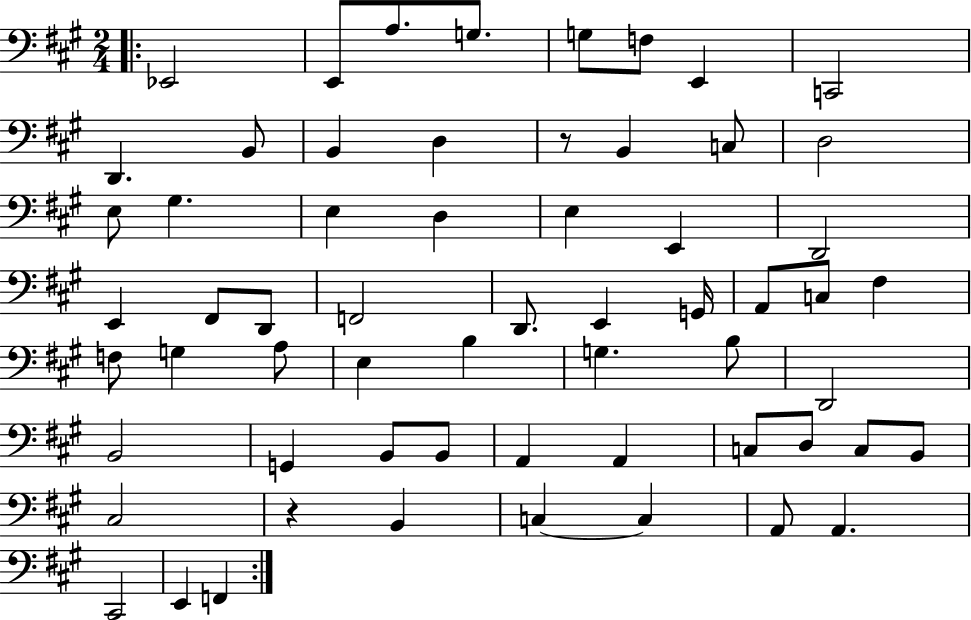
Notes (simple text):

Eb2/h E2/e A3/e. G3/e. G3/e F3/e E2/q C2/h D2/q. B2/e B2/q D3/q R/e B2/q C3/e D3/h E3/e G#3/q. E3/q D3/q E3/q E2/q D2/h E2/q F#2/e D2/e F2/h D2/e. E2/q G2/s A2/e C3/e F#3/q F3/e G3/q A3/e E3/q B3/q G3/q. B3/e D2/h B2/h G2/q B2/e B2/e A2/q A2/q C3/e D3/e C3/e B2/e C#3/h R/q B2/q C3/q C3/q A2/e A2/q. C#2/h E2/q F2/q